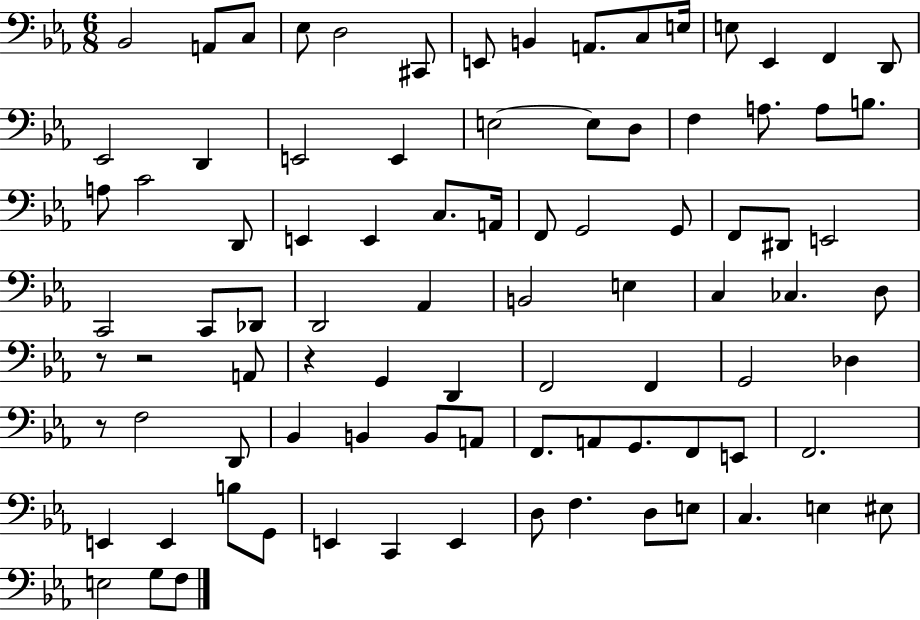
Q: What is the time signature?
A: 6/8